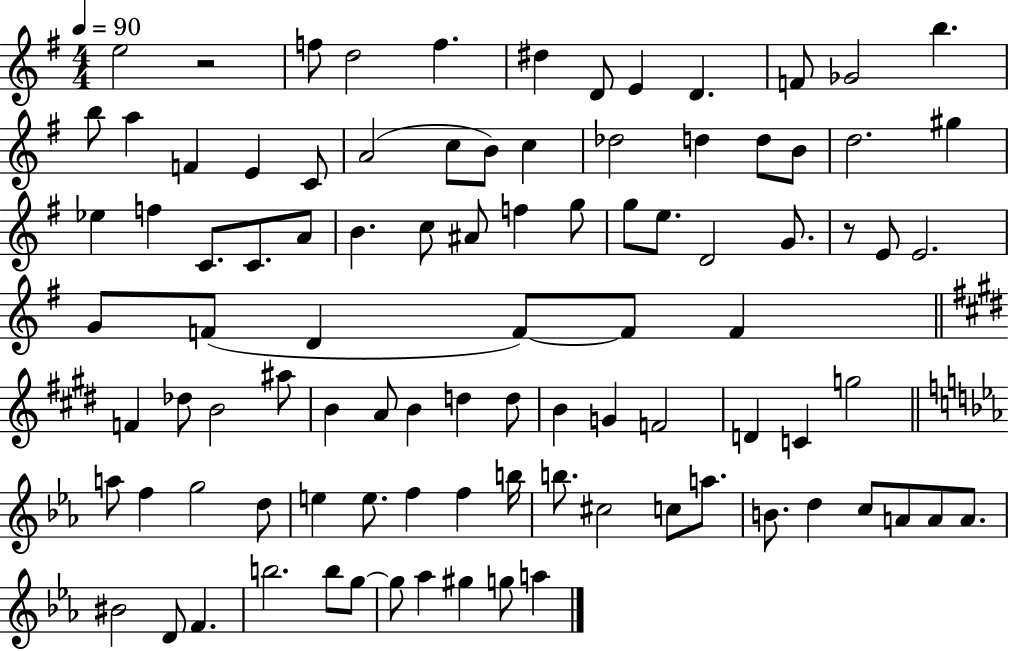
X:1
T:
M:4/4
L:1/8
Q:1/4=90
K:G
e4 z4 | =f d4 =f3 | ^d2 =D E2 =D3 | =F _G4 b3 |
b a2 =F2 E2 C | (A4 c B) c2 | _d4 =d2 =d B | d6 ^g2 |
_e2 =f2 C3/2 C3/2 A | B3 c ^A =f2 g | g e3/2 D4 G3/2 | z E E6 |
G (=F D2 =F-) =F =F2 ||
K:E
=F2 _d B4 ^a | B2 A B2 =d2 =d | B2 =G2 =F4 | =D2 =C2 =g4 ||
K:Eb
=a f2 g4 d | =e2 =e3/2 f2 f2 =b/2 | =b3/2 ^c4 =c =a3/2 | =B3/2 d2 c =A =A =A3/2 |
^B4 D F3 | =b6 =b g- | g a2 ^g2 =g =a2 |]